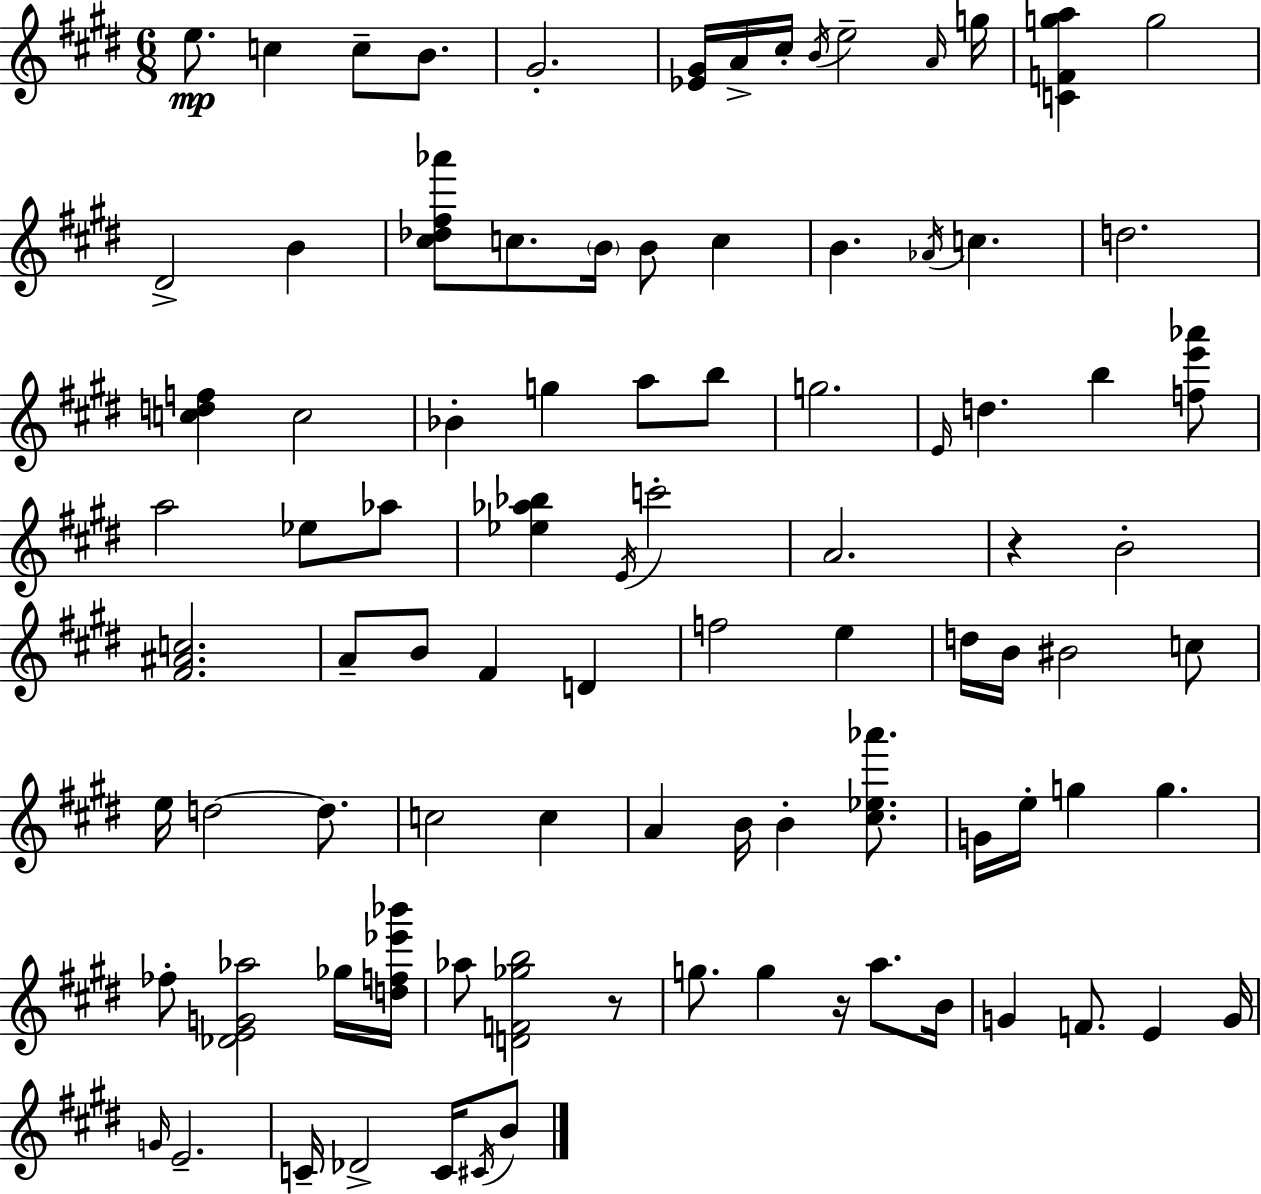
X:1
T:
M:6/8
L:1/8
K:E
!mp!e3/2 =c2 !tenuto!=c B3/2 | .G6 | [_EG]/2 !accent!A/2 .c/2 {/B/2} !tenuto!=e4 {A/2} =g/2 | [=C=F=ga]2 =g4 |
!accent!D4 B2 | [c_df_a'] =c3/2 B/2 B =c2 | B3 {/_A/2} =c3 | =d6 |
[=c=d=f]2 =c4 | ._B2 =g2 a =b | =g6 | {E/2} =d3 b2 [=fe'_a'] |
a4 _e _a | [_e_a_b]2 {/=E/2} .=c'4 | A6 | z2 .B4 |
[F^A=c]6 | !tenuto!A B F2 =D2 | =f4 e2 | =d/2 B/2 ^B4 =c |
e/2 =d4- =d3/2 | =c4 =c2 | A2 B/2 .B2 [c_e_a']3/2 | =G/2 .e/2 =g2 =g3 |
._f [_DE=G_a]4 _g/2 [=d=f_e'_b']/2 | _a [=D=F_gb]4 z | =g3/2 =g2 z/2 a3/2 B/2 | =G2 =F3/2 E2 =G/2 |
{=G/2} !tenuto!E6 | !tenuto!=C/2 !accent!_D4 =C/2 {/^C/2} B |]